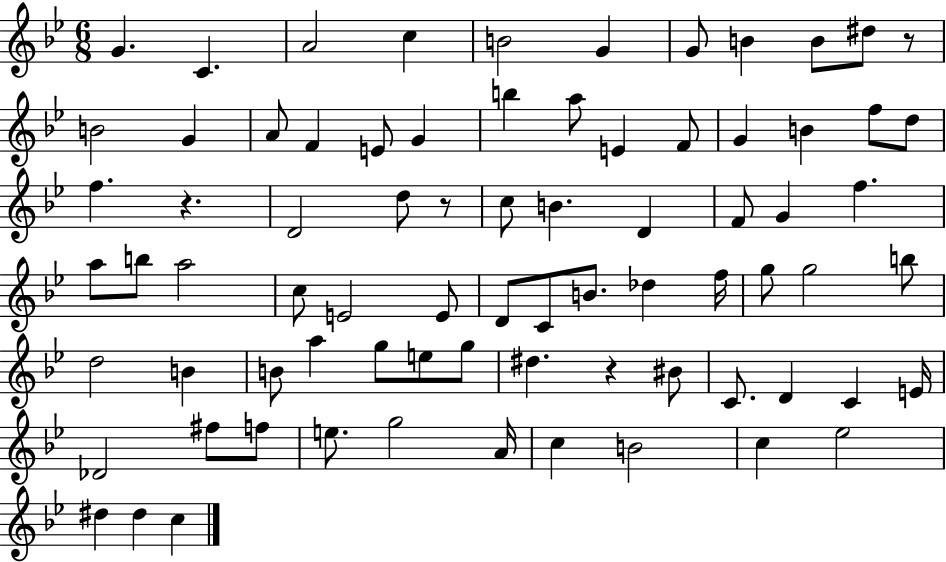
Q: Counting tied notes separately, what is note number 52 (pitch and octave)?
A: G5